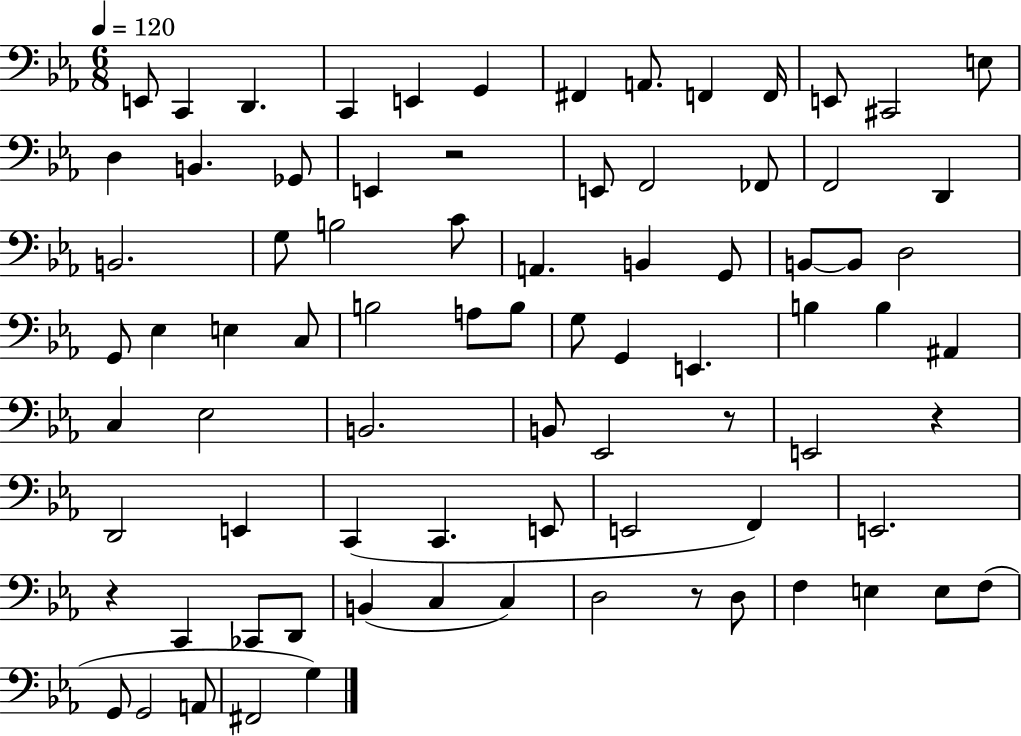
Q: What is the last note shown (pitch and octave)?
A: G3